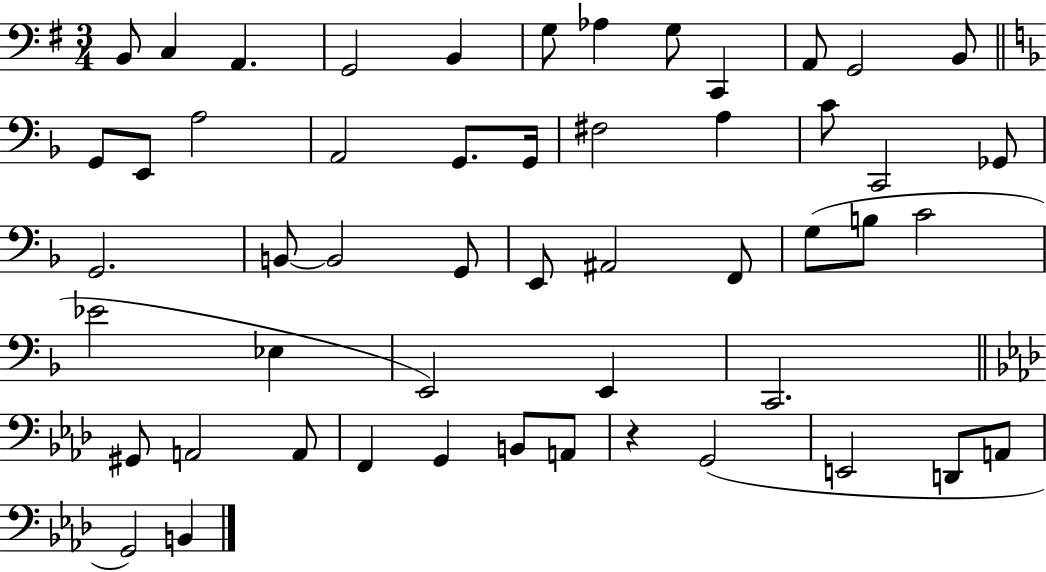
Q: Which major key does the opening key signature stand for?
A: G major